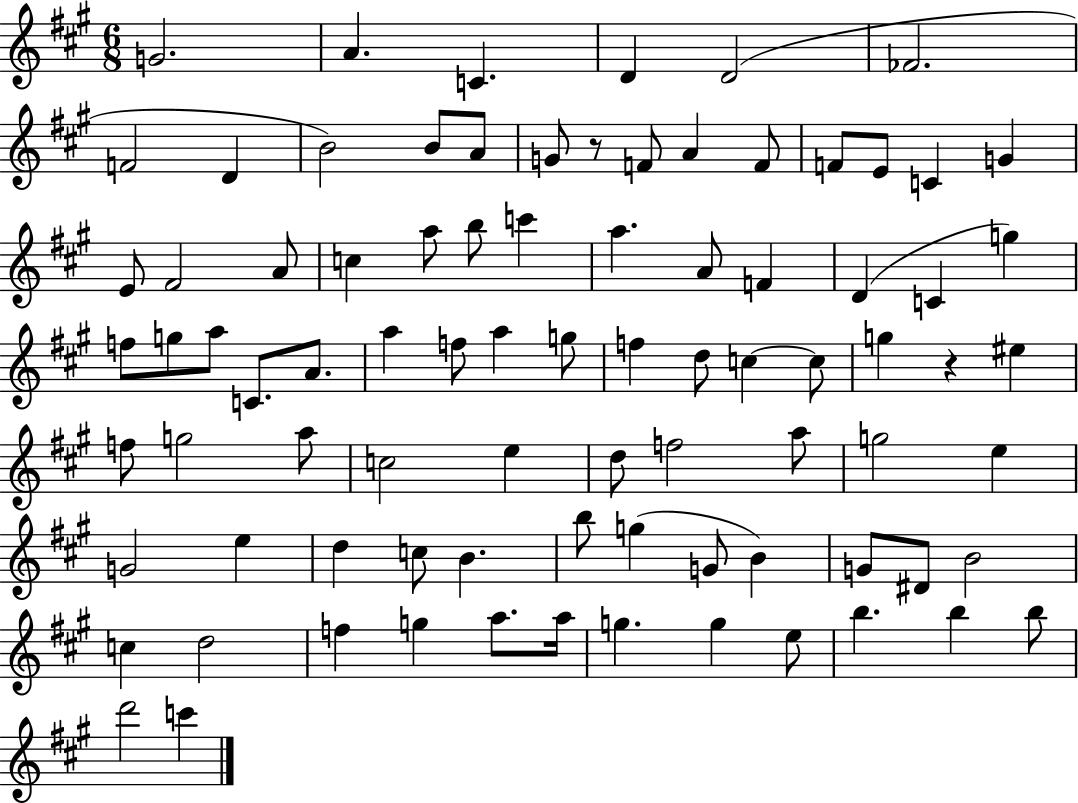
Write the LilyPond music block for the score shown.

{
  \clef treble
  \numericTimeSignature
  \time 6/8
  \key a \major
  g'2. | a'4. c'4. | d'4 d'2( | fes'2. | \break f'2 d'4 | b'2) b'8 a'8 | g'8 r8 f'8 a'4 f'8 | f'8 e'8 c'4 g'4 | \break e'8 fis'2 a'8 | c''4 a''8 b''8 c'''4 | a''4. a'8 f'4 | d'4( c'4 g''4) | \break f''8 g''8 a''8 c'8. a'8. | a''4 f''8 a''4 g''8 | f''4 d''8 c''4~ c''8 | g''4 r4 eis''4 | \break f''8 g''2 a''8 | c''2 e''4 | d''8 f''2 a''8 | g''2 e''4 | \break g'2 e''4 | d''4 c''8 b'4. | b''8 g''4( g'8 b'4) | g'8 dis'8 b'2 | \break c''4 d''2 | f''4 g''4 a''8. a''16 | g''4. g''4 e''8 | b''4. b''4 b''8 | \break d'''2 c'''4 | \bar "|."
}